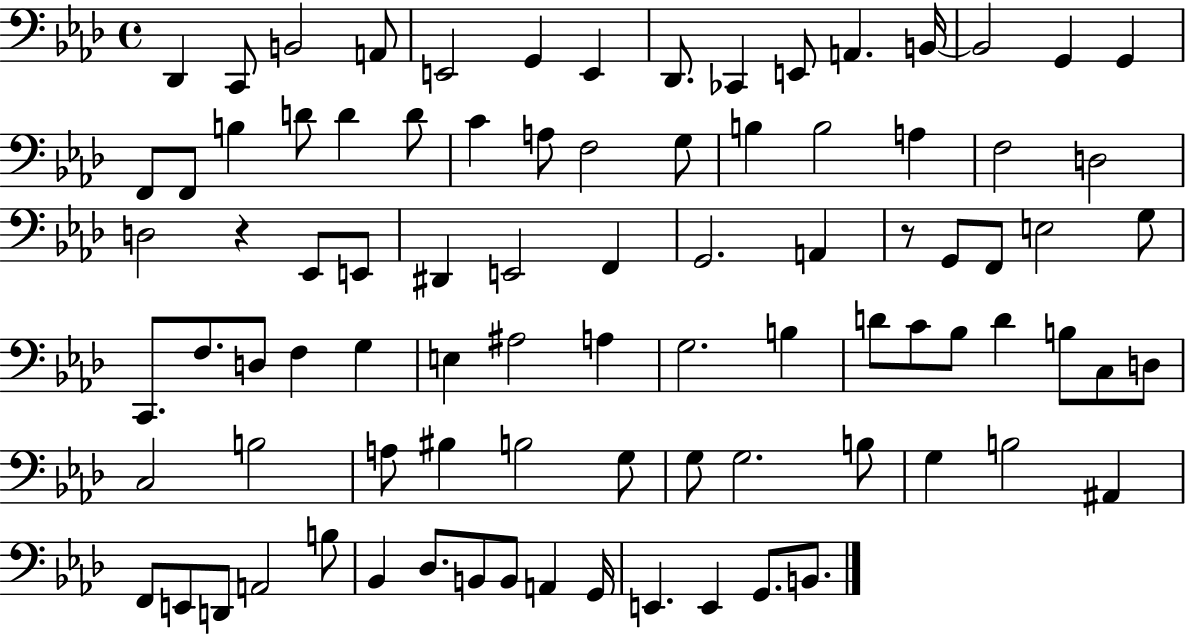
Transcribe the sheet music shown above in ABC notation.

X:1
T:
M:C
L:1/8
K:Ab clef=bass
D,,2 C,, =B,,4 =A,, | =E,,4 G,,2 =E,,2 | D,,3/2 _C,,2 =E,, =A,,3 =B,,/2- | =B,,4 G,,2 G,,2 |
F,, F,, =B,2 =D =D2 =D | C2 =A, F,4 G, | =B,2 =B,4 =A,2 | F,4 =D,4 |
=D,4 z2 E,, =E,, | ^D,,2 =E,,4 F,,2 | G,,6 =A,,2 | z G,, F,, =E,4 G, |
C,,3/2 F,3/2 =D, F,2 G,2 | =E,2 ^A,4 =A,2 | G,6 =B,2 | =D C B, =D2 =B, C, =D, |
C,4 =B,4 | =A, ^B,2 =B,4 G, | G, G,6 =B, | G,2 =B,4 ^A,,2 |
F,, =E,, =D,, =A,,4 =B, | B,,2 D,3/2 =B,, =B,, =A,,2 G,,/2 | =E,,3 =E,,2 G,,3/2 =B,,3/2 |]